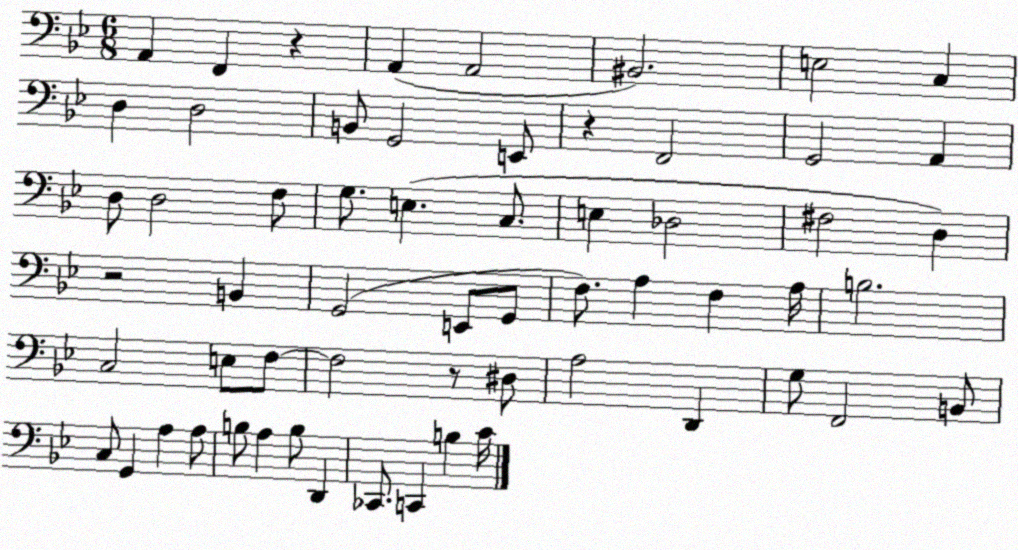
X:1
T:
M:6/8
L:1/8
K:Bb clef=bass
A,,2 F,,2 z2 | (A,,2 A,,4 | ^B,,6) | =E,4 C,2 |
D,2 D,4 | =B,, G,,4 =E,, | z2 F,,4 | G,,4 A,,2 |
D, D,4 F, | G,3/2 (=E,3 C,3/2 | =E,2 _D,4 | ^F,4 D,2) |
z4 =B,,2 | (G,,4 =E,, G,, | F,3/2) A,2 F,2 A,/2 | =B,6 |
C,4 =E, F,- | F,4 z ^D, | A,4 D,,2 | G, F,,4 =B,, |
C, G,,2 A,2 A, | =B, A,2 =B, D,,2 | _C,,3/2 =C,,2 =B,2 =C/2 |]